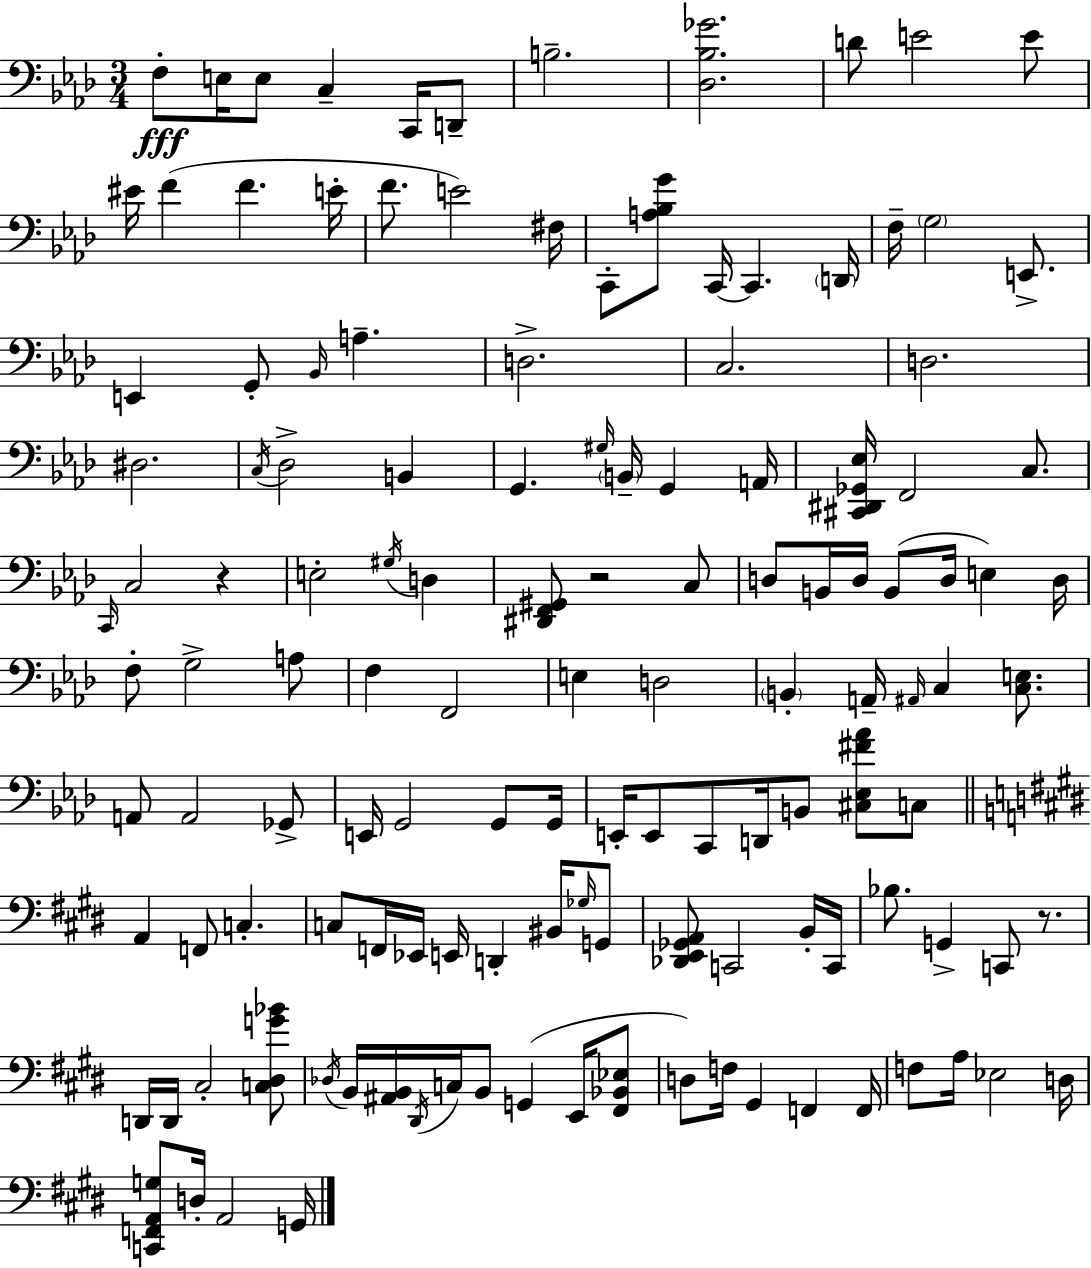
F3/e E3/s E3/e C3/q C2/s D2/e B3/h. [Db3,Bb3,Gb4]/h. D4/e E4/h E4/e E#4/s F4/q F4/q. E4/s F4/e. E4/h F#3/s C2/e [A3,Bb3,G4]/e C2/s C2/q. D2/s F3/s G3/h E2/e. E2/q G2/e {Bb2/s} A3/q. D3/h. C3/h. D3/h. D#3/h. {C3/s} Db3/h B2/q G2/q. {G#3/s} B2/s G2/q A2/s [C#2,D#2,Gb2,Eb3]/s F2/h C3/e. {C2/s} C3/h R/q E3/h {G#3/s} D3/q [D#2,F2,G#2]/e R/h C3/e D3/e B2/s D3/s B2/e D3/s E3/q D3/s F3/e G3/h A3/e F3/q F2/h E3/q D3/h B2/q A2/s {A#2/s} C3/q [C3,E3]/e. A2/e A2/h Gb2/e E2/s G2/h G2/e G2/s E2/s E2/e C2/e D2/s B2/e [C#3,Eb3,F#4,Ab4]/e C3/e A2/q F2/e C3/q. C3/e F2/s Eb2/s E2/s D2/q B#2/s {Gb3/s} G2/e [Db2,E2,Gb2,A2]/e C2/h B2/s C2/s Bb3/e. G2/q C2/e R/e. D2/s D2/s C#3/h [C3,D#3,G4,Bb4]/e {Db3/s} B2/s [A#2,B2]/s {D#2/s} C3/s B2/e G2/q E2/s [F#2,Bb2,Eb3]/e D3/e F3/s G#2/q F2/q F2/s F3/e A3/s Eb3/h D3/s [C2,F2,A2,G3]/e D3/s A2/h G2/s